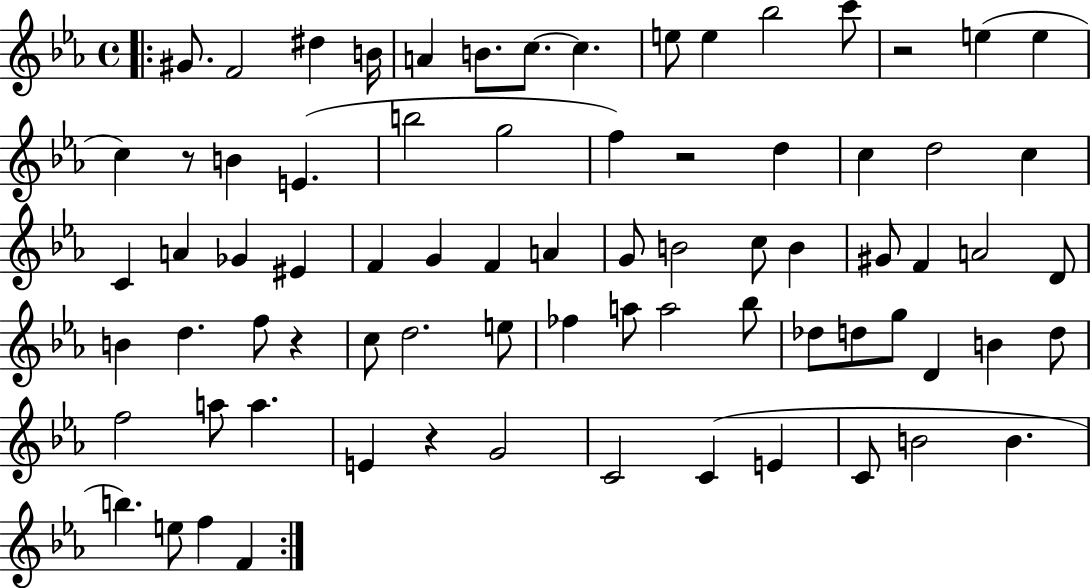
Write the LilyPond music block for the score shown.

{
  \clef treble
  \time 4/4
  \defaultTimeSignature
  \key ees \major
  \repeat volta 2 { \bar ".|:" gis'8. f'2 dis''4 b'16 | a'4 b'8. c''8.~ c''4. | e''8 e''4 bes''2 c'''8 | r2 e''4( e''4 | \break c''4) r8 b'4 e'4.( | b''2 g''2 | f''4) r2 d''4 | c''4 d''2 c''4 | \break c'4 a'4 ges'4 eis'4 | f'4 g'4 f'4 a'4 | g'8 b'2 c''8 b'4 | gis'8 f'4 a'2 d'8 | \break b'4 d''4. f''8 r4 | c''8 d''2. e''8 | fes''4 a''8 a''2 bes''8 | des''8 d''8 g''8 d'4 b'4 d''8 | \break f''2 a''8 a''4. | e'4 r4 g'2 | c'2 c'4( e'4 | c'8 b'2 b'4. | \break b''4.) e''8 f''4 f'4 | }
}